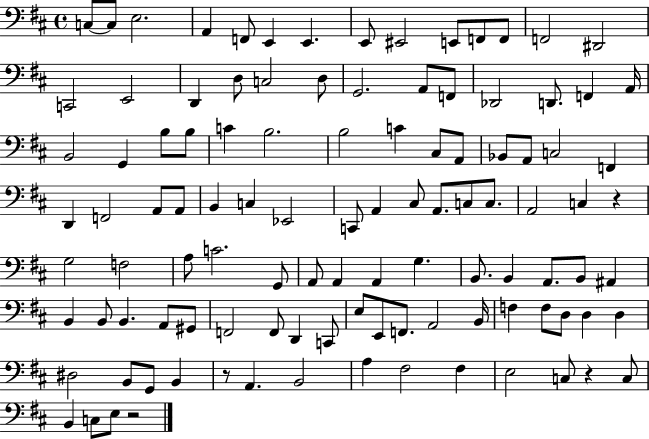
X:1
T:
M:C
L:1/8
K:D clef=bass
=C,- =C, E,6 | A,,2 =F,, E,,2 E,,3 | E,, ^E,,4 =E,, =F,, =F,, | =F,,4 ^D,,4 |
=C,,4 E,,4 | D,,2 D, =C,4 D, | G,,6 A,, =F,, | _D,,4 =D,,3/2 =F,,2 A,,/2 |
B,,4 G,,2 B, B, | =C2 B,6 | B,4 =C2 ^C, A,, | _B,, A,, =C,4 =F,,2 |
D,,2 =F,,4 A,, A,, | B,,2 =C,2 _E,,4 | =C,, A,,2 ^C, A,,3/2 =C, =C,3/2 | A,,4 =C,2 z2 |
G,4 =F,4 | A, =C6 G,, | A,, A,,2 A,,2 G,3 | B,,3/2 B,,2 A,,3/2 B,, ^A,,2 |
B,,2 B,, B,,3 A,, ^G,, | =F,,4 =F,, D,,2 =C,, | E, E,, =F,,3/2 A,,4 B,,/2 | =F,2 =F, D, D,2 D,2 |
^D,4 B,, G,, B,,2 | z A,,3 B,,4 | A,2 F,4 F,2 | E,4 =C, z2 =C, |
B,,2 =C, E, z4 |]